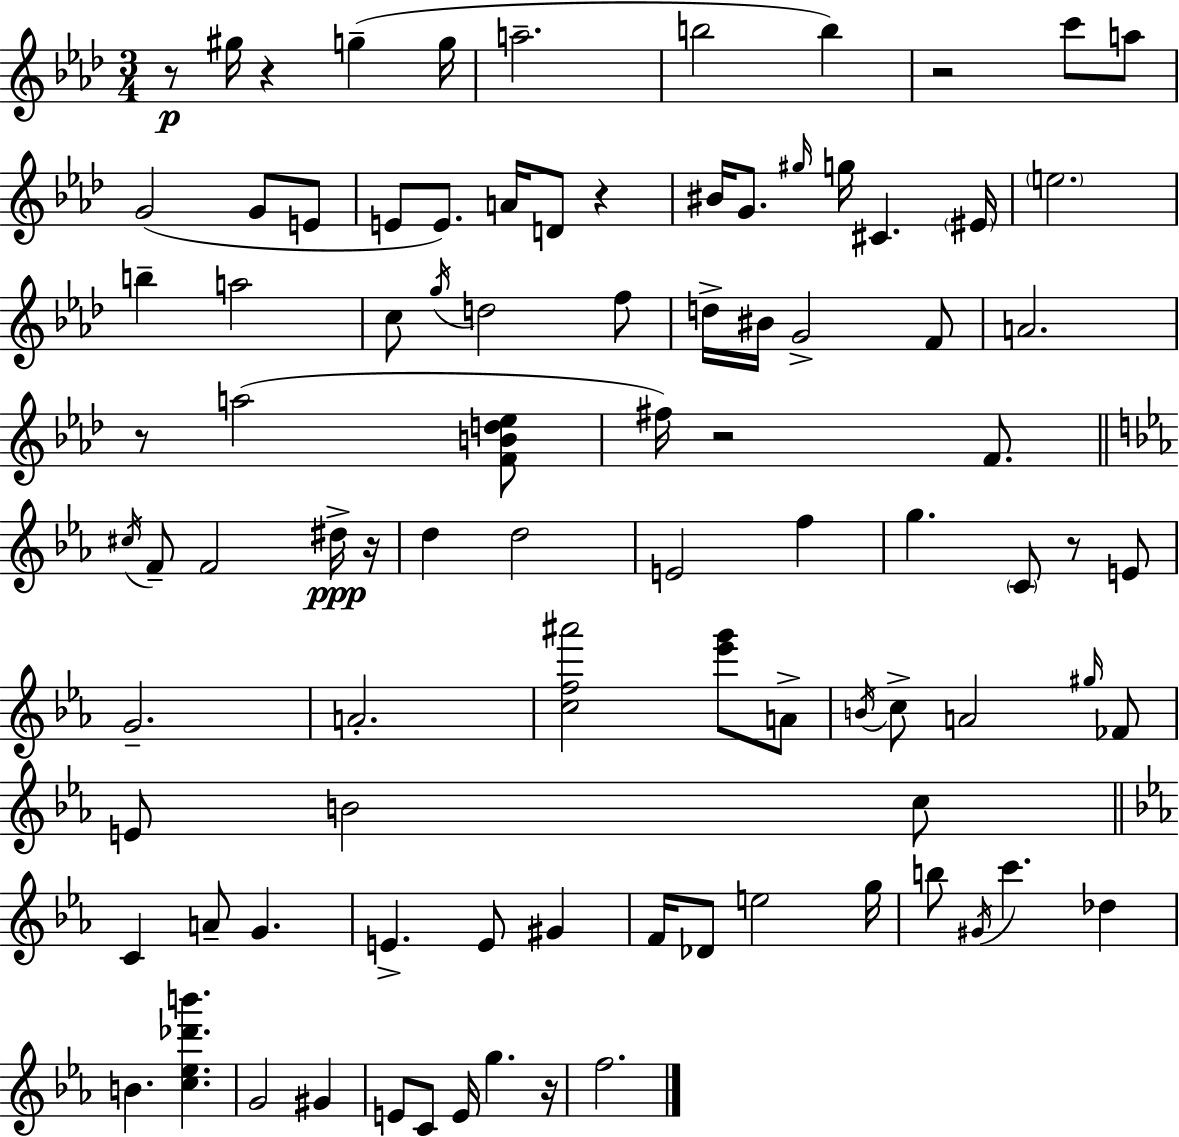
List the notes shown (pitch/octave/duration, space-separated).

R/e G#5/s R/q G5/q G5/s A5/h. B5/h B5/q R/h C6/e A5/e G4/h G4/e E4/e E4/e E4/e. A4/s D4/e R/q B#4/s G4/e. {G#5/s} G5/s C#4/q. E#4/s E5/h. B5/q A5/h C5/e {G5/s} D5/h F5/e D5/s B#4/s G4/h F4/e A4/h. R/e A5/h [F4,B4,D5,Eb5]/e F#5/s R/h F4/e. {C#5/s} F4/e F4/h D#5/s R/s D5/q D5/h E4/h F5/q G5/q. C4/e R/e E4/e G4/h. A4/h. [C5,F5,A#6]/h [Eb6,G6]/e A4/e {B4/s} C5/e A4/h {G#5/s} Fb4/e E4/e B4/h C5/e C4/q A4/e G4/q. E4/q. E4/e G#4/q F4/s Db4/e E5/h G5/s B5/e {G#4/s} C6/q. Db5/q B4/q. [C5,Eb5,Db6,B6]/q. G4/h G#4/q E4/e C4/e E4/s G5/q. R/s F5/h.